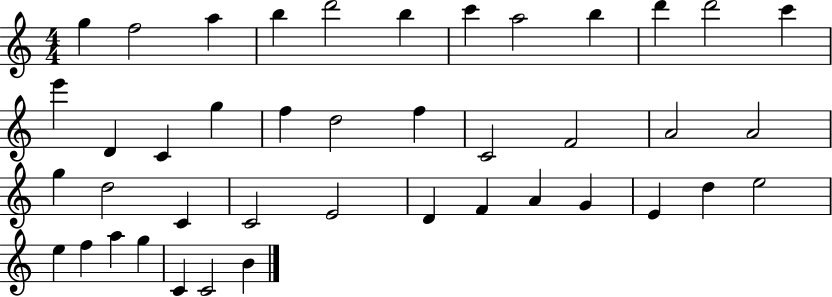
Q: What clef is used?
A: treble